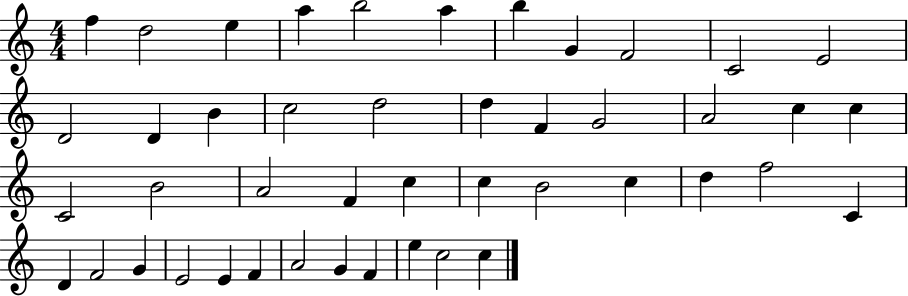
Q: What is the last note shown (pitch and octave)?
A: C5